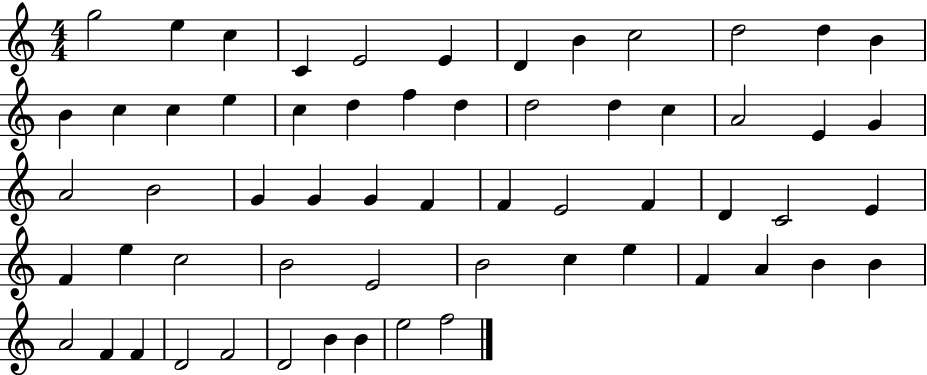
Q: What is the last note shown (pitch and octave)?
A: F5